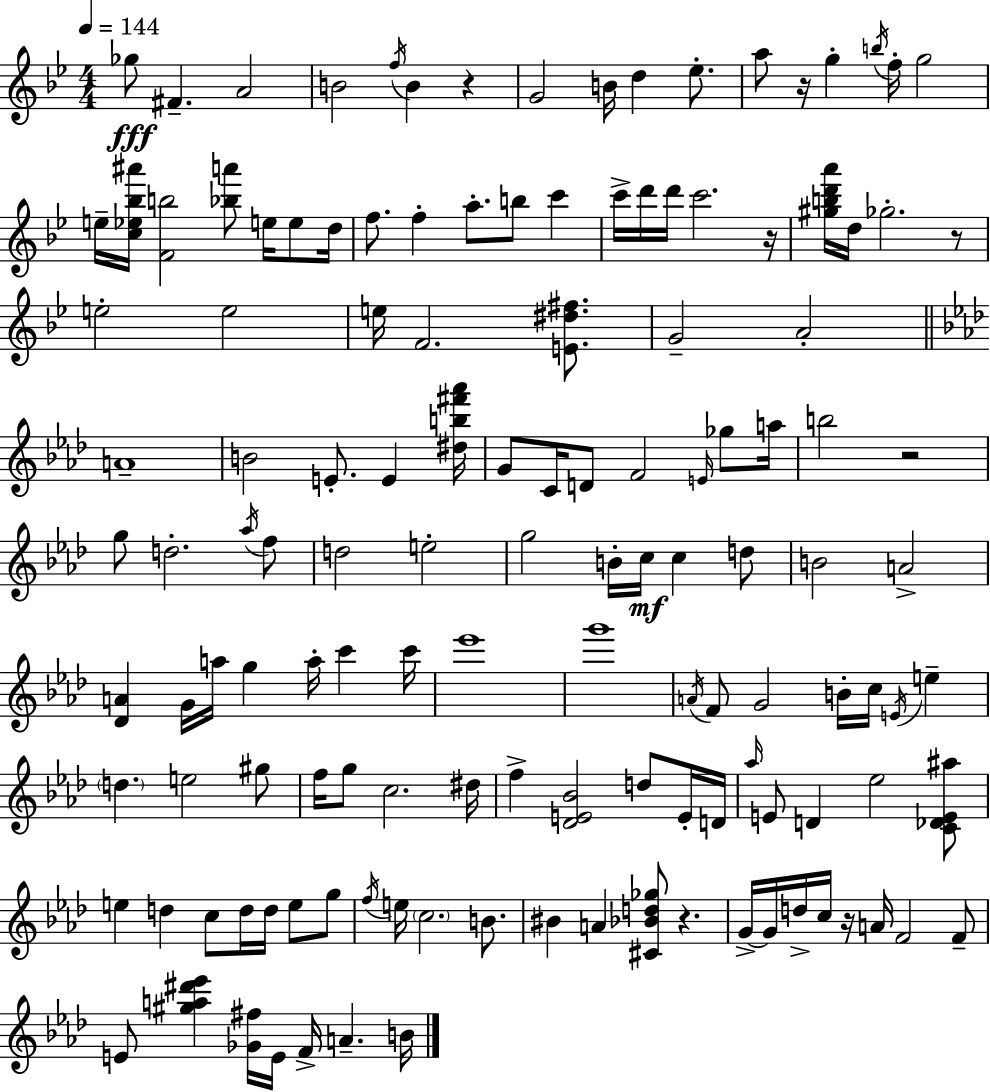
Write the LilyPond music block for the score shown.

{
  \clef treble
  \numericTimeSignature
  \time 4/4
  \key bes \major
  \tempo 4 = 144
  ges''8\fff fis'4.-- a'2 | b'2 \acciaccatura { f''16 } b'4 r4 | g'2 b'16 d''4 ees''8.-. | a''8 r16 g''4-. \acciaccatura { b''16 } f''16-. g''2 | \break e''16-- <c'' ees'' bes'' ais'''>16 <f' b''>2 <bes'' a'''>8 e''16 e''8 d''16 | f''8. f''4-. a''8.-. b''8 c'''4 | c'''16-> d'''16 d'''16 c'''2. r16 | <gis'' b'' d''' a'''>16 d''16 ges''2.-. r8 | \break e''2-. e''2 | e''16 f'2. <e' dis'' fis''>8. | g'2-- a'2-. | \bar "||" \break \key aes \major a'1-- | b'2 e'8.-. e'4 <dis'' b'' fis''' aes'''>16 | g'8 c'16 d'8 f'2 \grace { e'16 } ges''8 a''16 | b''2 r2 | \break g''8 d''2.-. \acciaccatura { aes''16 } f''8 | d''2 e''2-. | g''2 b'16-. c''16\mf c''4 d''8 | b'2 a'2-> | \break <des' a'>4 g'16 a''16 g''4 a''16-. c'''4 c'''16 | ees'''1 | g'''1 | \acciaccatura { a'16 } f'8 g'2 b'16-. c''16 \acciaccatura { e'16 } e''4-- | \break \parenthesize d''4. e''2 gis''8 | f''16 g''8 c''2. dis''16 | f''4-> <des' e' bes'>2 d''8 e'16-. d'16 | \grace { aes''16 } e'8 d'4 ees''2 <c' des' e' ais''>8 | \break e''4 d''4 c''8 d''16 d''16 e''8 g''8 | \acciaccatura { f''16 } e''16 \parenthesize c''2. b'8. | bis'4 a'4 <cis' bes' d'' ges''>8 r4. | g'16->~ g'16 d''16-> c''16 r16 a'16 f'2 f'8-- | \break e'8 <gis'' a'' dis''' ees'''>4 <ges' fis''>16 e'16 f'16-> a'4.-- b'16 | \bar "|."
}